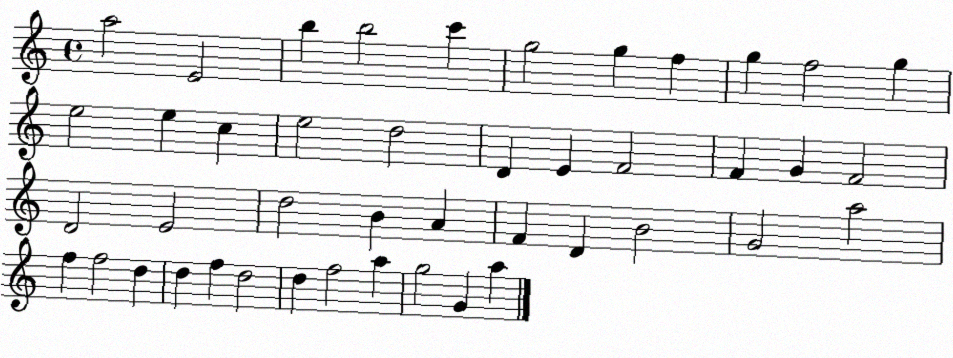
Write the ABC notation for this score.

X:1
T:
M:C
L:1/8
K:C
a4 E4 | b2 b4 c'2 | g4 g2 f2 | g2 f4 g2 |
e4 e2 c2 | e4 d4 | D2 E2 F4 | F2 G2 F4 |
D4 E4 | d4 B2 A2 | F2 D2 B4 | G4 a4 |
f2 f4 d2 | d2 f2 d4 | d2 f4 a2 | g4 G2 a2 |]